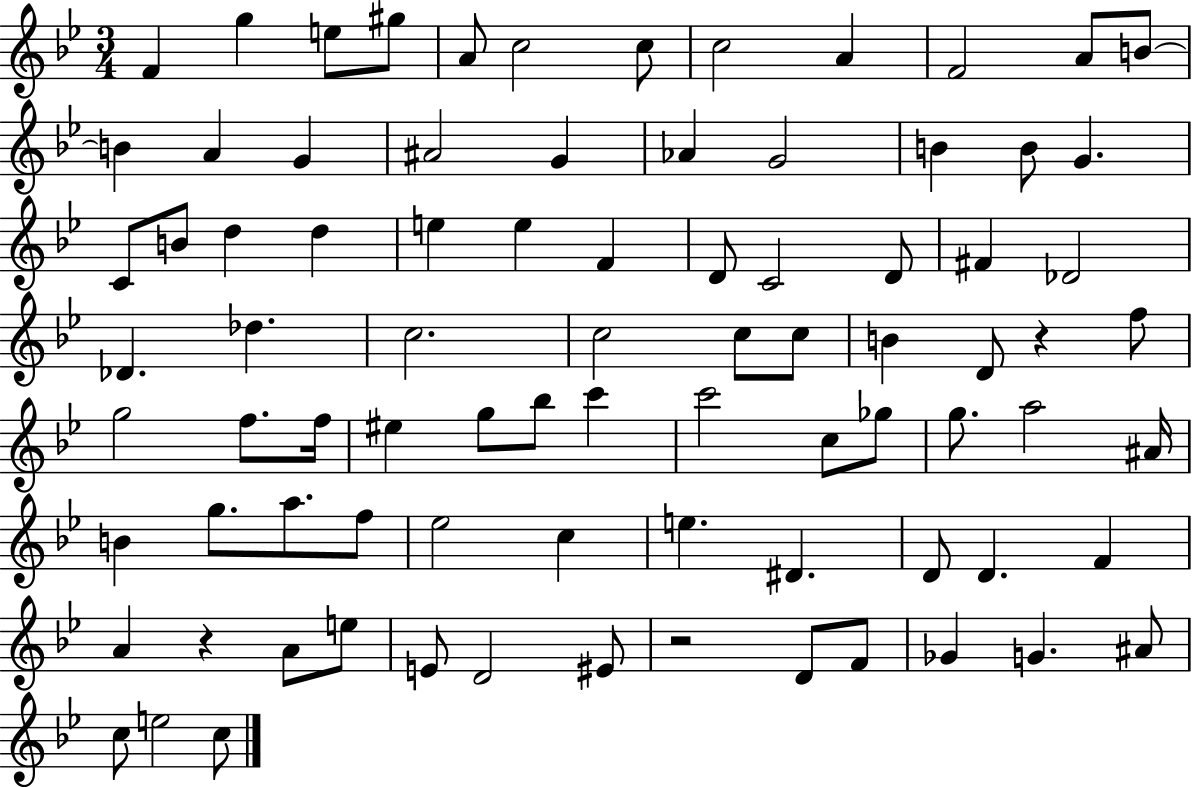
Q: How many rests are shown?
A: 3